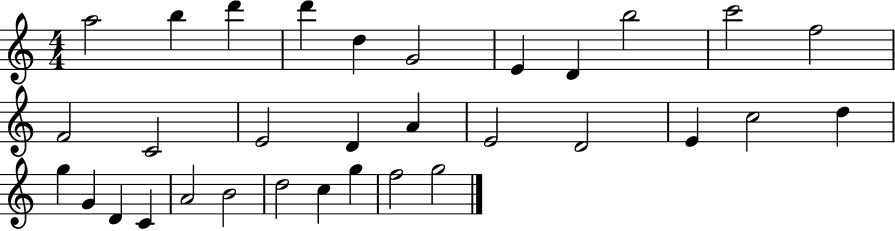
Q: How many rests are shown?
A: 0